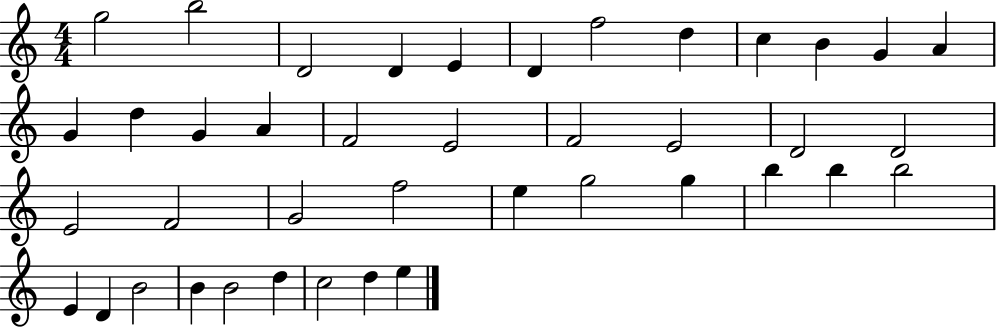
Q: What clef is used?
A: treble